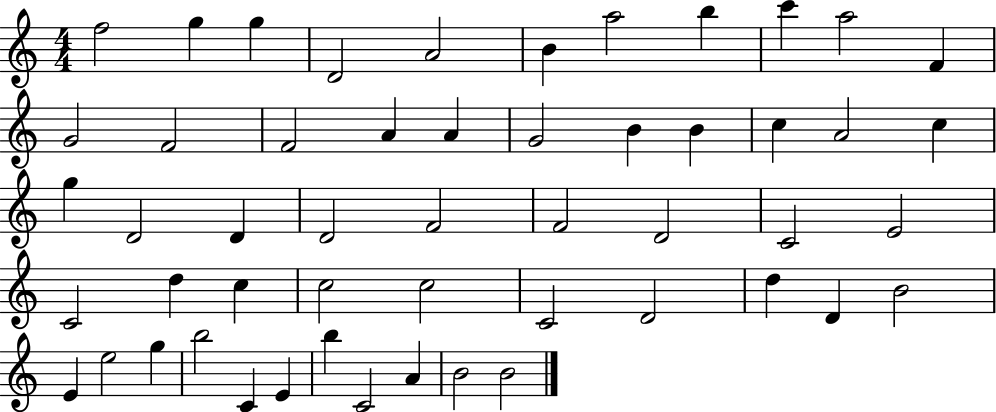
X:1
T:
M:4/4
L:1/8
K:C
f4 g2 g2 | D4 A4 | B2 a4 b2 | c'2 a4 F2 |
G4 F4 | F4 A2 A2 | G4 B2 B2 | c2 A4 c2 |
g2 D4 D2 | D4 F4 | F4 D4 | C4 E4 |
C4 d2 c2 | c4 c4 | C4 D4 | d2 D2 B4 |
E2 e4 g2 | b4 C2 E2 | b2 C4 A2 | B4 B4 |]